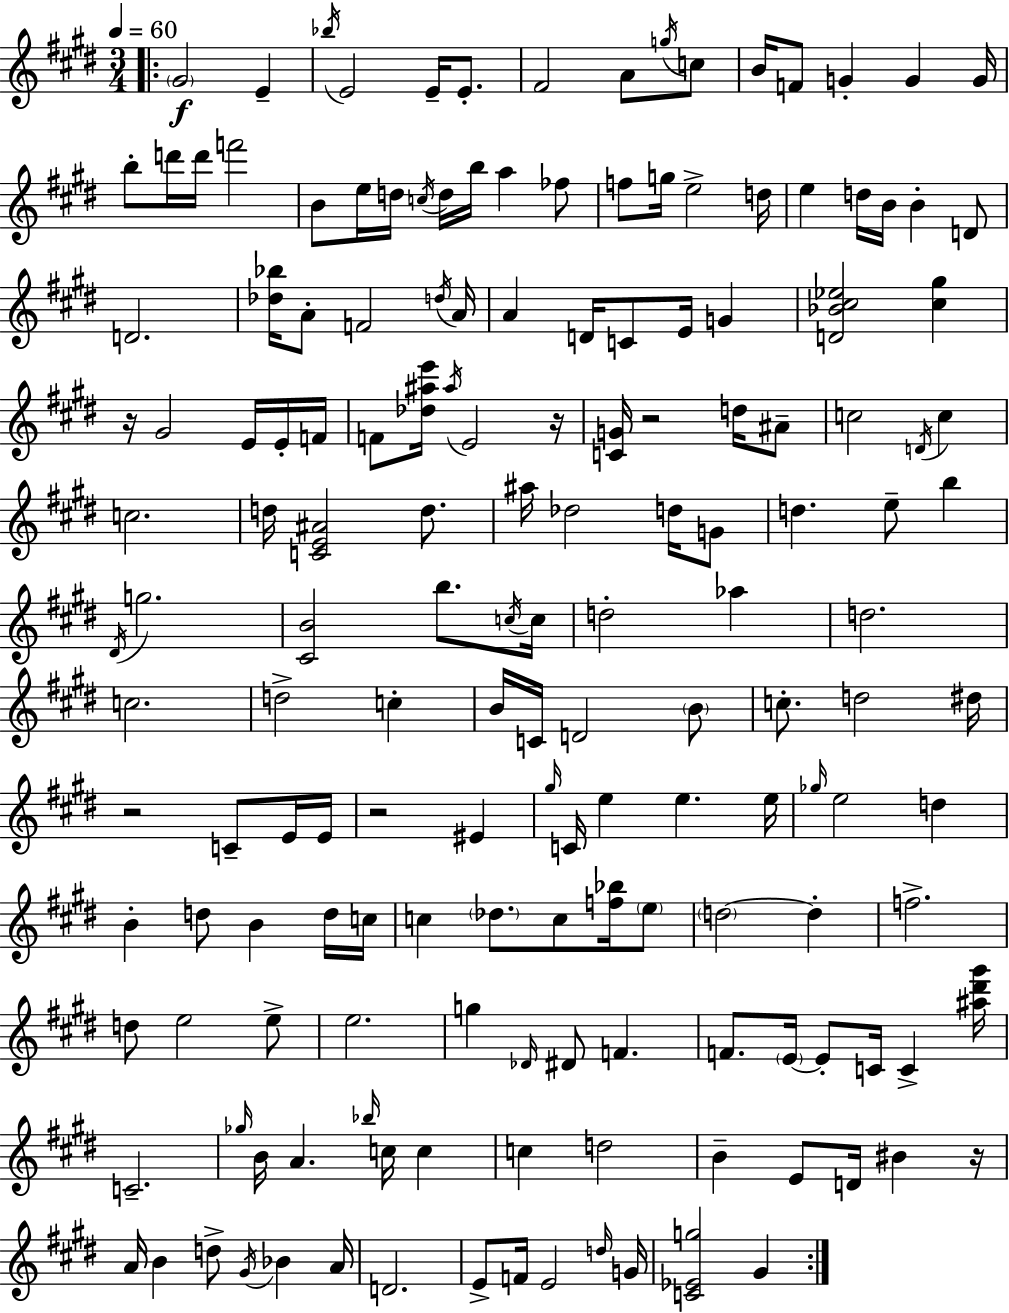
G#4/h E4/q {Bb5/s} E4/h E4/s E4/e. F#4/h A4/e {G5/s} C5/e B4/s F4/e G4/q G4/q G4/s B5/e D6/s D6/s F6/h B4/e E5/s D5/s {C5/s} D5/s B5/s A5/q Fb5/e F5/e G5/s E5/h D5/s E5/q D5/s B4/s B4/q D4/e D4/h. [Db5,Bb5]/s A4/e F4/h {D5/s} A4/s A4/q D4/s C4/e E4/s G4/q [D4,Bb4,C#5,Eb5]/h [C#5,G#5]/q R/s G#4/h E4/s E4/s F4/s F4/e [Db5,A#5,E6]/s {A#5/s} E4/h R/s [C4,G4]/s R/h D5/s A#4/e C5/h {D4/s} C5/q C5/h. D5/s [C4,E4,A#4]/h D5/e. A#5/s Db5/h D5/s G4/e D5/q. E5/e B5/q {D#4/s} G5/h. [C#4,B4]/h B5/e. {C5/s} C5/s D5/h Ab5/q D5/h. C5/h. D5/h C5/q B4/s C4/s D4/h B4/e C5/e. D5/h D#5/s R/h C4/e E4/s E4/s R/h E#4/q {G#5/s} C4/s E5/q E5/q. E5/s {Gb5/s} E5/h D5/q B4/q D5/e B4/q D5/s C5/s C5/q Db5/e. C5/e [F5,Bb5]/s E5/e D5/h D5/q F5/h. D5/e E5/h E5/e E5/h. G5/q {Db4/s} D#4/e F4/q. F4/e. E4/s E4/e C4/s C4/q [A#5,D#6,G#6]/s C4/h. {Gb5/s} B4/s A4/q. {Bb5/s} C5/s C5/q C5/q D5/h B4/q E4/e D4/s B#4/q R/s A4/s B4/q D5/e {G#4/s} Bb4/q A4/s D4/h. E4/e F4/s E4/h {D5/s} G4/s [C4,Eb4,G5]/h G#4/q